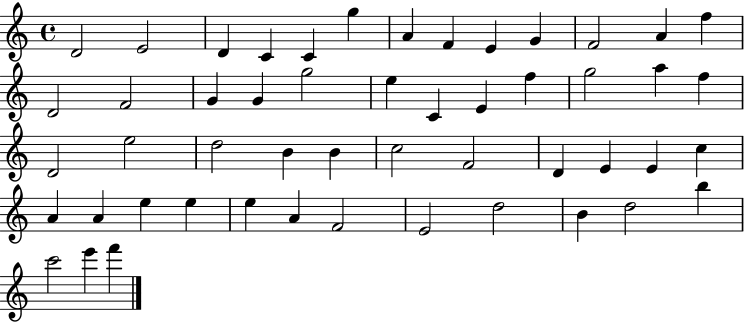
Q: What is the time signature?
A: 4/4